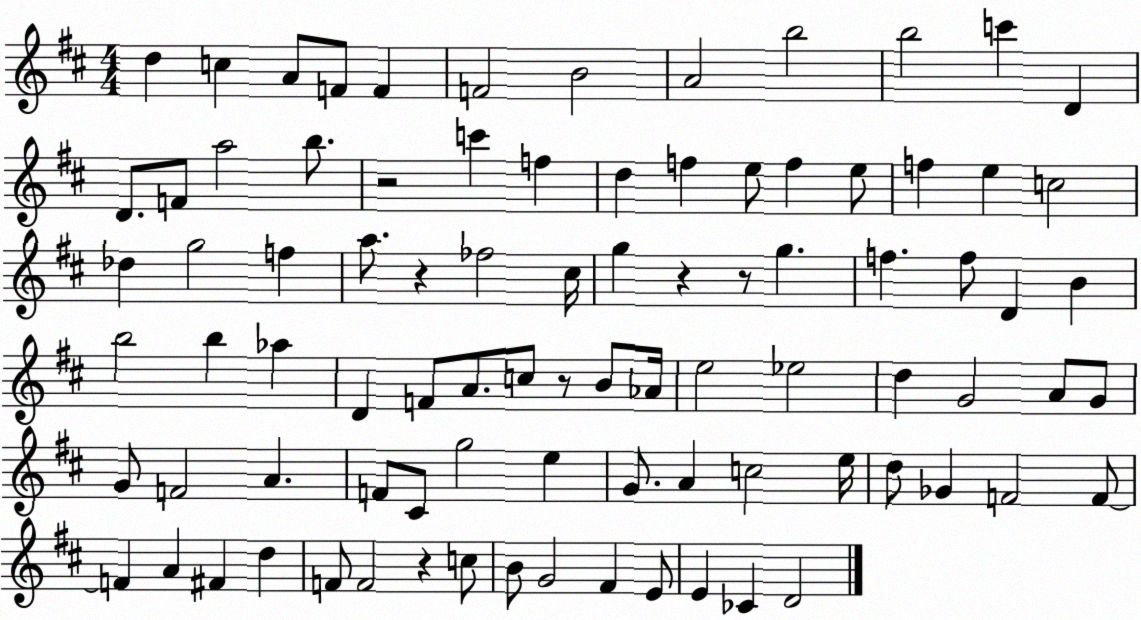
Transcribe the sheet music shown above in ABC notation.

X:1
T:
M:4/4
L:1/8
K:D
d2 =c2 A =F =F2 | =F4 B4 | A4 b4 | b4 =c'2 D2 |
D3/2 =F a4 b3/2 | z4 =c'2 =f2 | d2 =f2 e =f2 e | =f2 e2 =c4 |
_d2 g4 =f2 | a3/2 z2 _f4 c/2 | g2 z2 z g3 | =f3 =f D2 B2 |
b4 b2 _a2 | D2 =F A3/2 =c z B _A/2 | e4 _e4 | d2 G4 A G |
G =F4 A3 | =F C g4 e2 | G3/2 A2 =c4 e/2 | d _G2 =F4 =F- |
=F2 A2 ^F2 d2 | =F =F4 z2 =c | B G4 F2 E | E2 _C2 D4 |]